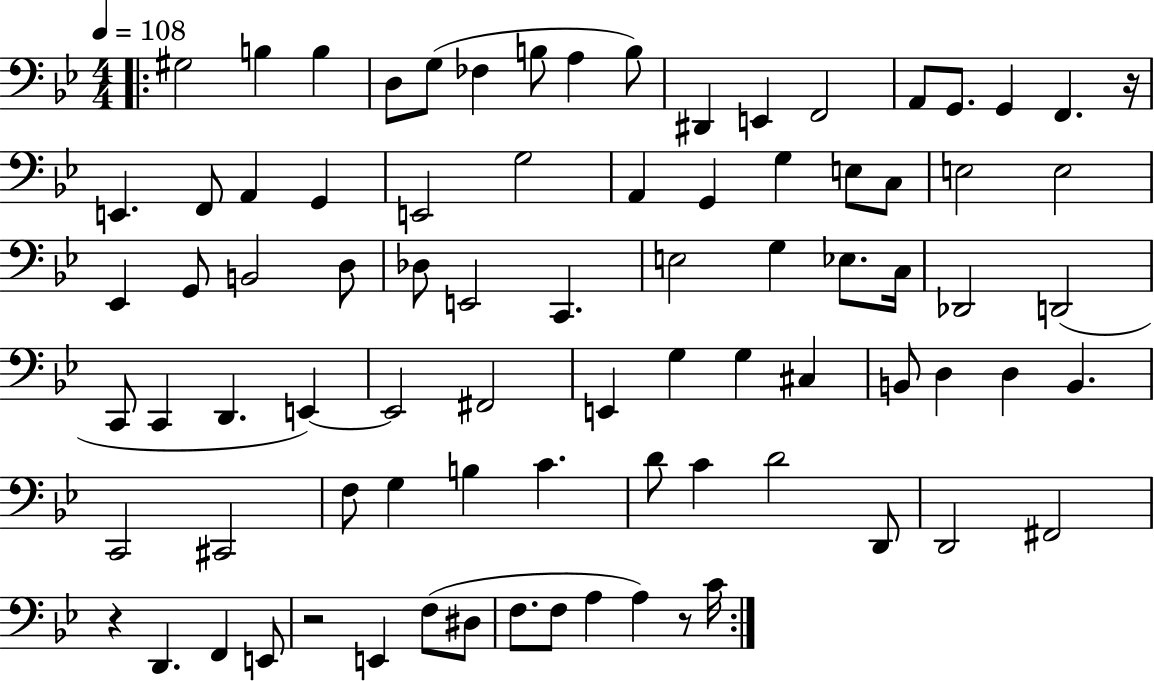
X:1
T:
M:4/4
L:1/8
Q:1/4=108
K:Bb clef=bass
|: ^G,4 =B,2 =B,2 | D, (G, _F,2 =B, A,2 =B,) | ^D,,2 =E,,2 F,,4 | A,, G,,3/2 G,,2 F,,3 z/2 |
=E,,3 F,, A,,2 G,,2 | =E,,4 G,4 | A,,2 G,,2 G,2 =E, C, | =E,4 =E,4 |
E,,2 G,, =B,,4 D, | _D, =E,,4 C,,3 | =E,4 G,2 _E,3/2 C,/2 | _D,,4 (=D,,4 |
C,, C,,2 D,,3 =E,,2-) | =E,,4 ^F,,4 | =E,,2 G,2 G,2 ^C,2 | =B,, D,2 D,2 =B,,3 |
C,,4 ^C,,4 | F, G,2 =B,2 C3 | D C2 D4 D,, | D,,4 ^F,,4 |
z2 D,,3 F,,2 =E,, | z4 =E,,2 (F, ^D, | F,3/2 F, A,2 A,2) z C/2 :|